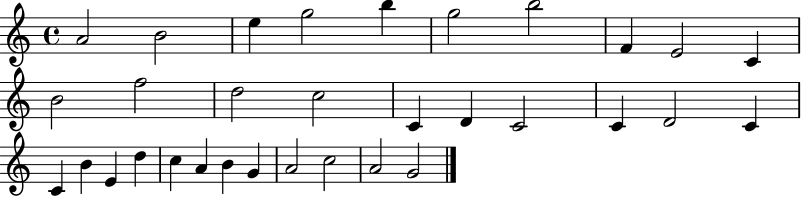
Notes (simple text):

A4/h B4/h E5/q G5/h B5/q G5/h B5/h F4/q E4/h C4/q B4/h F5/h D5/h C5/h C4/q D4/q C4/h C4/q D4/h C4/q C4/q B4/q E4/q D5/q C5/q A4/q B4/q G4/q A4/h C5/h A4/h G4/h